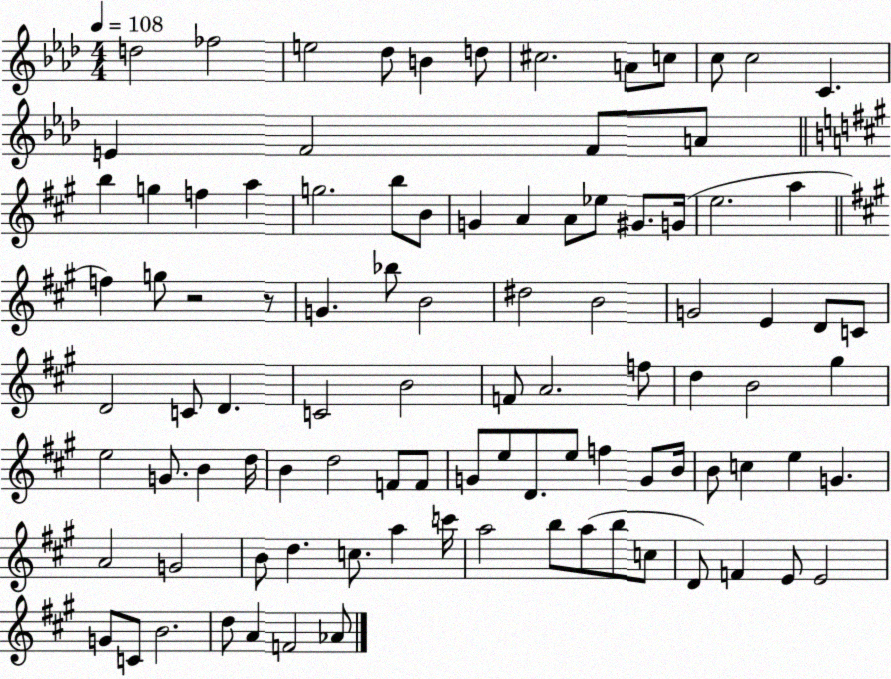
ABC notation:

X:1
T:
M:4/4
L:1/8
Q:1/4=108
K:Ab
=d4 _f4 | =e4 d =B2 =d | ^c6 =A =c | c c4 C3 |
=E2 F4 F =A ||
K:A
b2 =g2 =f2 a2 | =g6 b B | =G2 A2 A _e ^G3/2 (=G/2 | e6 a2 ||
K:A
=f2) =g z4 z | =G3 _b =B4 | ^d4 B4 | =G4 E2 D =C |
D4 =C D3 | =C4 B4 | =F A6 =f | d2 B4 g2 |
e4 =G3/2 B2 d/2 | B2 d4 =F =F | =G e D3/2 e =f2 =G B/2 | B =c2 e2 =G3 |
A4 =G4 | B d3 =c3/2 a2 =c'/2 | a4 b (a b =c | D) =F2 E E4 |
=G =C B6 | d A2 =F4 _A |]